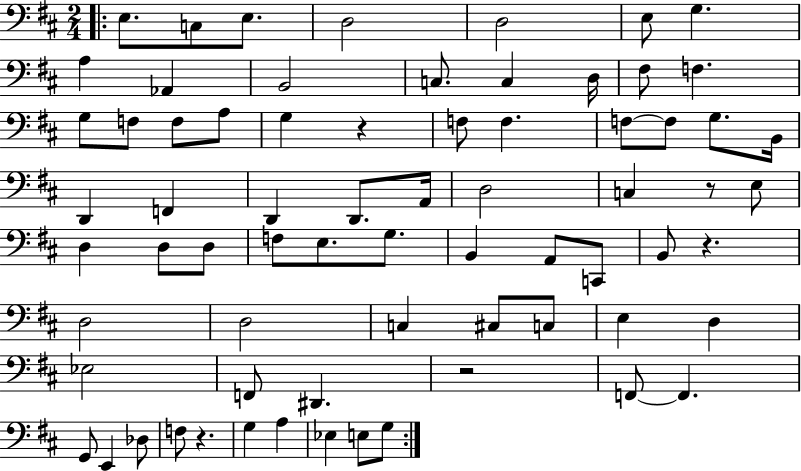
{
  \clef bass
  \numericTimeSignature
  \time 2/4
  \key d \major
  \repeat volta 2 { \bar ".|:" e8. c8 e8. | d2 | d2 | e8 g4. | \break a4 aes,4 | b,2 | c8. c4 d16 | fis8 f4. | \break g8 f8 f8 a8 | g4 r4 | f8 f4. | f8~ f8 g8. b,16 | \break d,4 f,4 | d,4 d,8. a,16 | d2 | c4 r8 e8 | \break d4 d8 d8 | f8 e8. g8. | b,4 a,8 c,8 | b,8 r4. | \break d2 | d2 | c4 cis8 c8 | e4 d4 | \break ees2 | f,8 dis,4. | r2 | f,8~ f,4. | \break g,8 e,4 des8 | f8 r4. | g4 a4 | ees4 e8 g8 | \break }
}